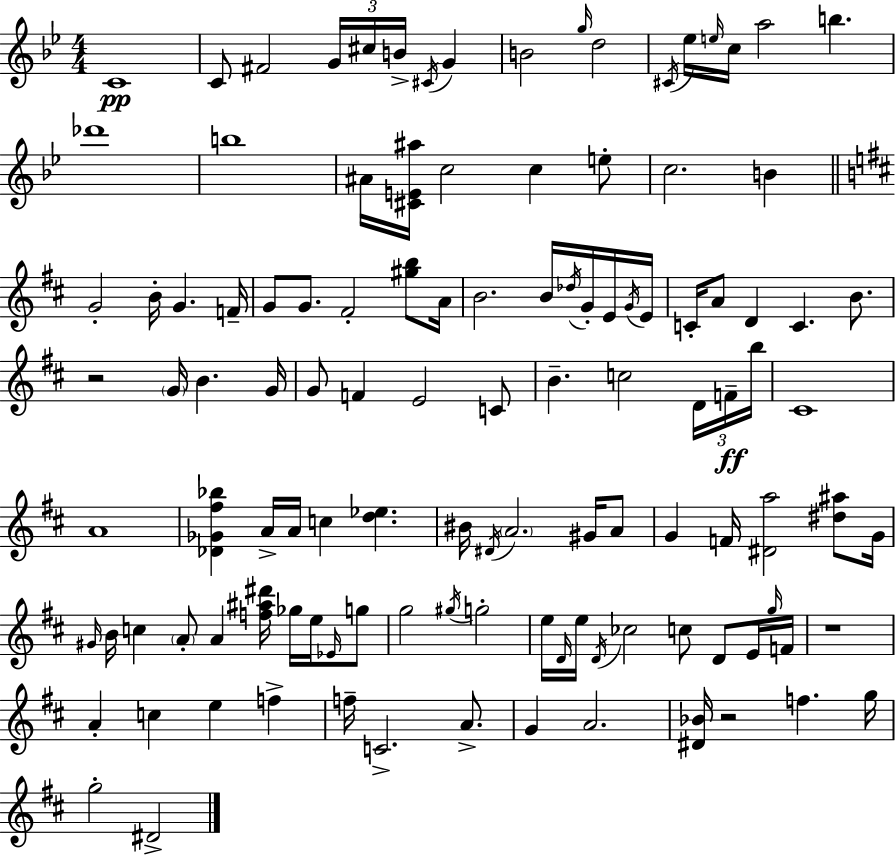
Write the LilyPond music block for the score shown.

{
  \clef treble
  \numericTimeSignature
  \time 4/4
  \key g \minor
  c'1\pp | c'8 fis'2 \tuplet 3/2 { g'16 cis''16 b'16-> } \acciaccatura { cis'16 } g'4 | b'2 \grace { g''16 } d''2 | \acciaccatura { cis'16 } ees''16 \grace { e''16 } c''16 a''2 b''4. | \break des'''1 | b''1 | ais'16 <cis' e' ais''>16 c''2 c''4 e''8-. | c''2. b'4 | \break \bar "||" \break \key d \major g'2-. b'16-. g'4. f'16-- | g'8 g'8. fis'2-. <gis'' b''>8 a'16 | b'2. b'16 \acciaccatura { des''16 } g'16-. e'16 \acciaccatura { g'16 } e'16 | c'16-. a'8 d'4 c'4. b'8. | \break r2 \parenthesize g'16 b'4. g'16 | g'8 f'4 e'2 c'8 | b'4.-- c''2 \tuplet 3/2 { d'16 f'16--\ff b''16 } | cis'1 | \break a'1 | <des' ges' fis'' bes''>4 a'16-> a'16 c''4 <d'' ees''>4. | bis'16 \acciaccatura { dis'16 } \parenthesize a'2. gis'16 a'8 | g'4 f'16 <dis' a''>2 <dis'' ais''>8 g'16 | \break \grace { gis'16 } b'16 c''4 \parenthesize a'8-. a'4 <f'' ais'' dis'''>16 ges''16 e''16 \grace { ees'16 } g''8 | g''2 \acciaccatura { gis''16 } g''2-. | e''16 \grace { d'16 } e''16 \acciaccatura { d'16 } ces''2 c''8 d'8 e'16 \grace { g''16 } f'16 | r1 | \break a'4-. c''4 e''4 f''4-> | f''16-- c'2.-> a'8.-> | g'4 a'2. | <dis' bes'>16 r2 f''4. g''16 | \break g''2-. dis'2-> | \bar "|."
}